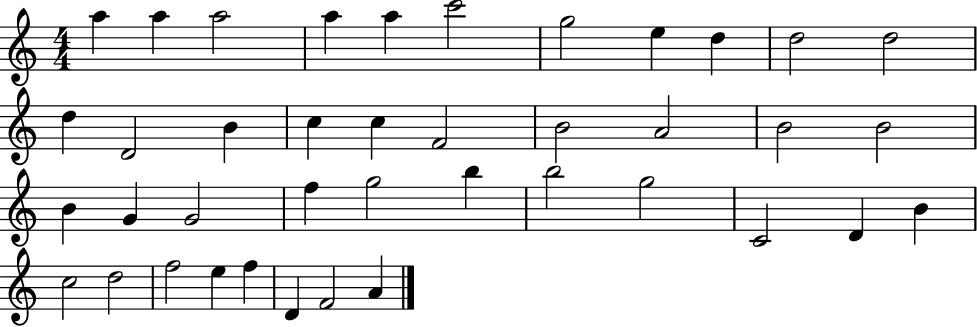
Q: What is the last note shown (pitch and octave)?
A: A4